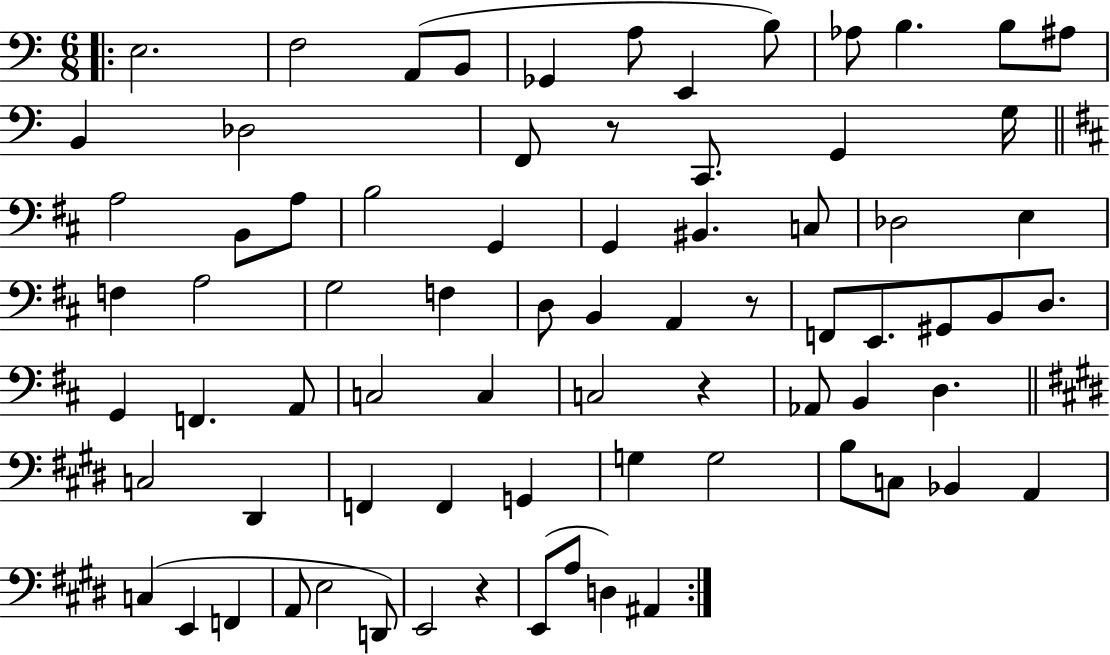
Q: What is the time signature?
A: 6/8